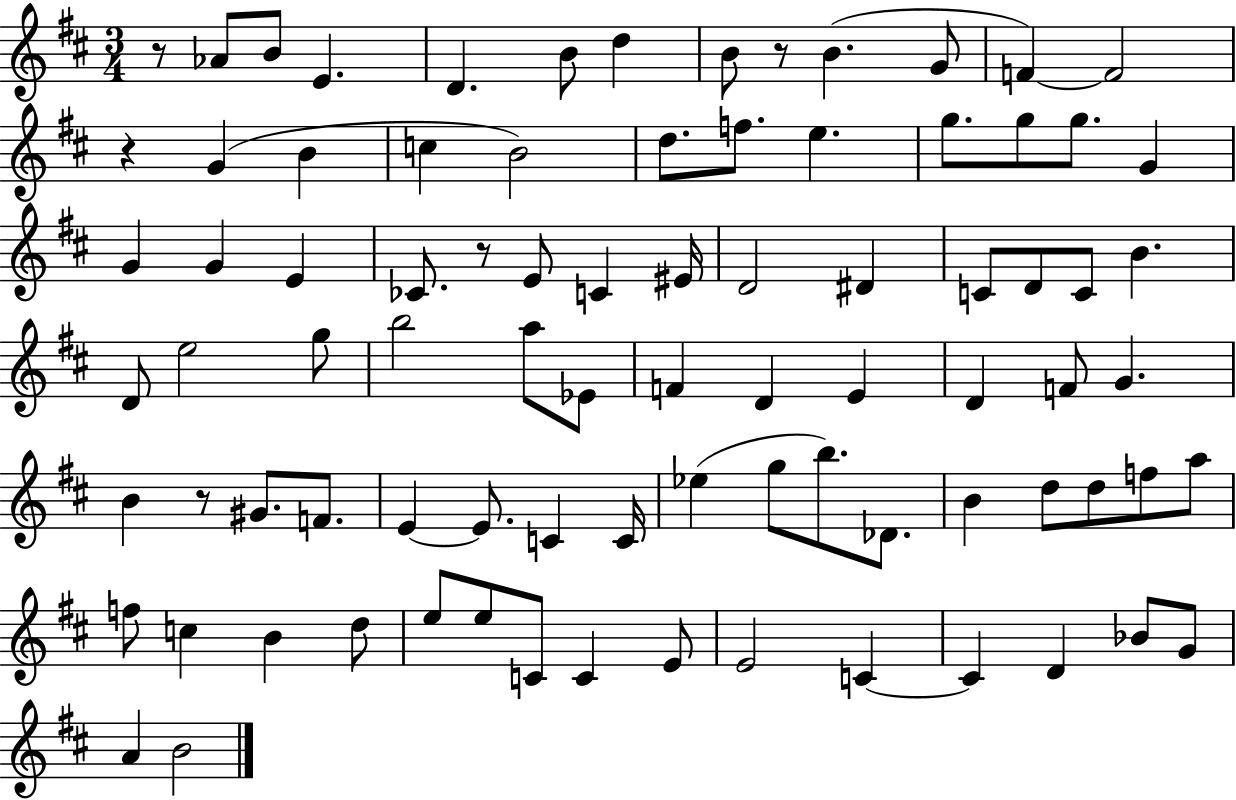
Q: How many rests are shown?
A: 5